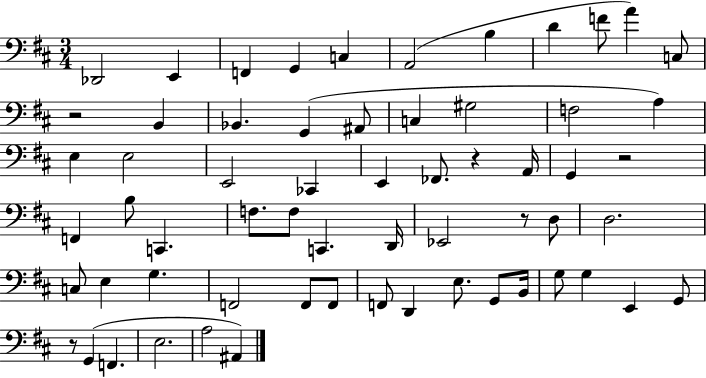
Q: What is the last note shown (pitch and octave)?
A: A#2